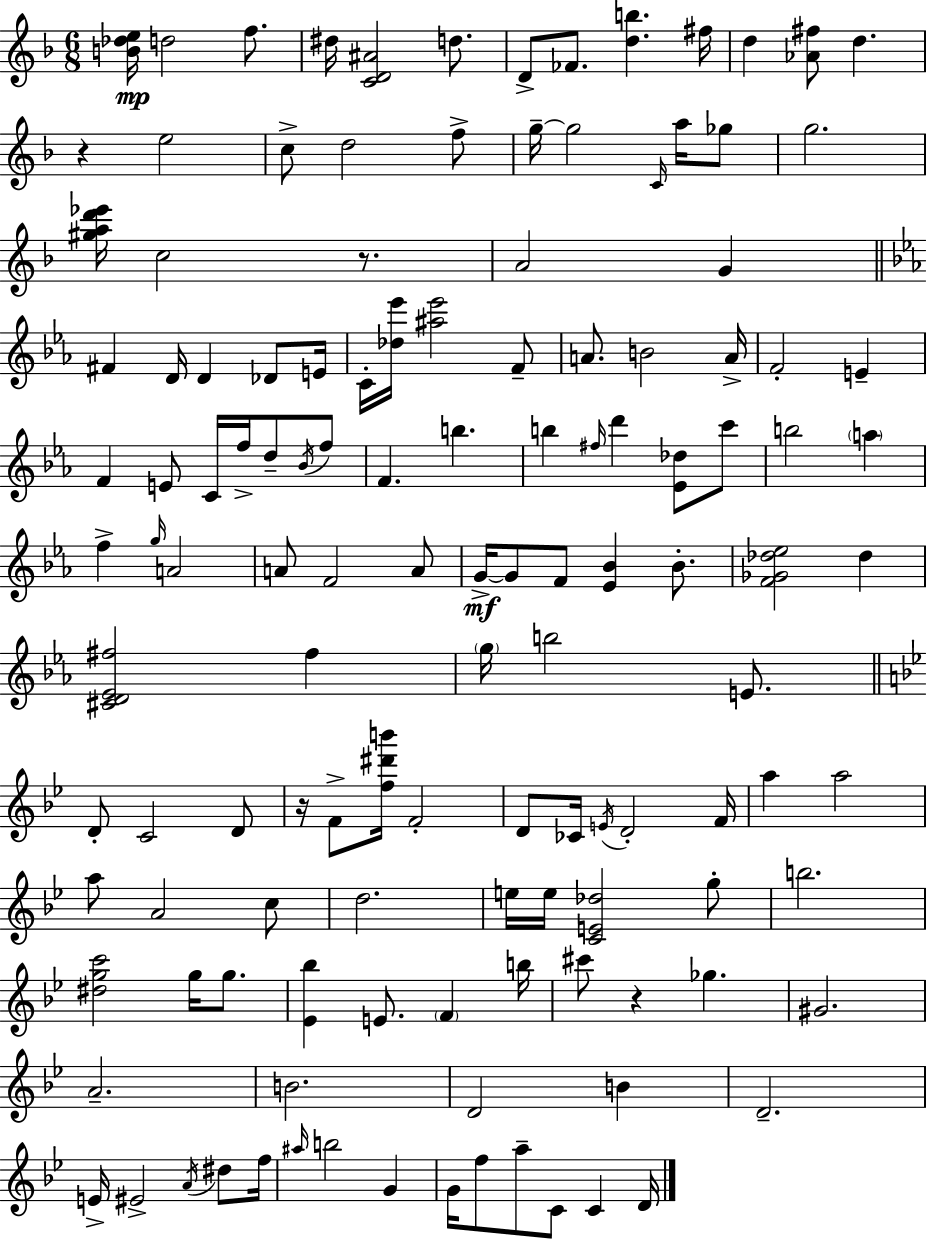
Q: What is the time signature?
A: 6/8